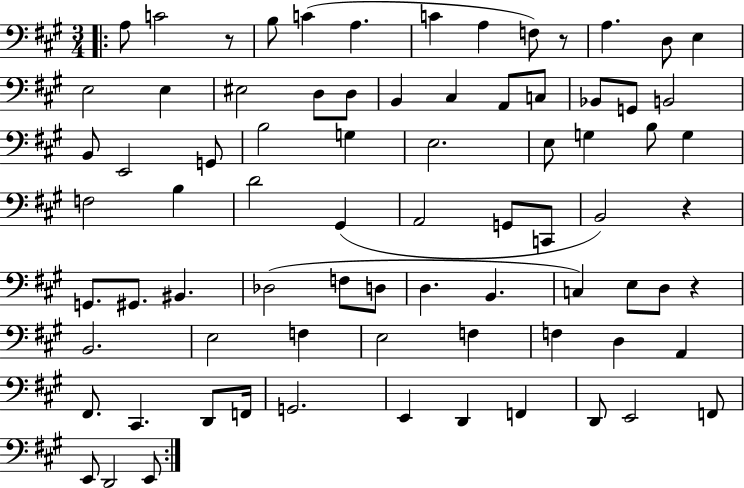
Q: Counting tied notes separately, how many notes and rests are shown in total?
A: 78